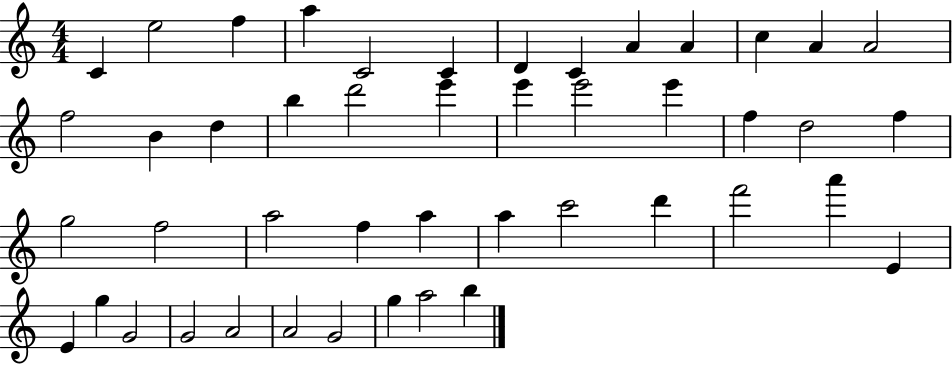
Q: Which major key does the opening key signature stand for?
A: C major